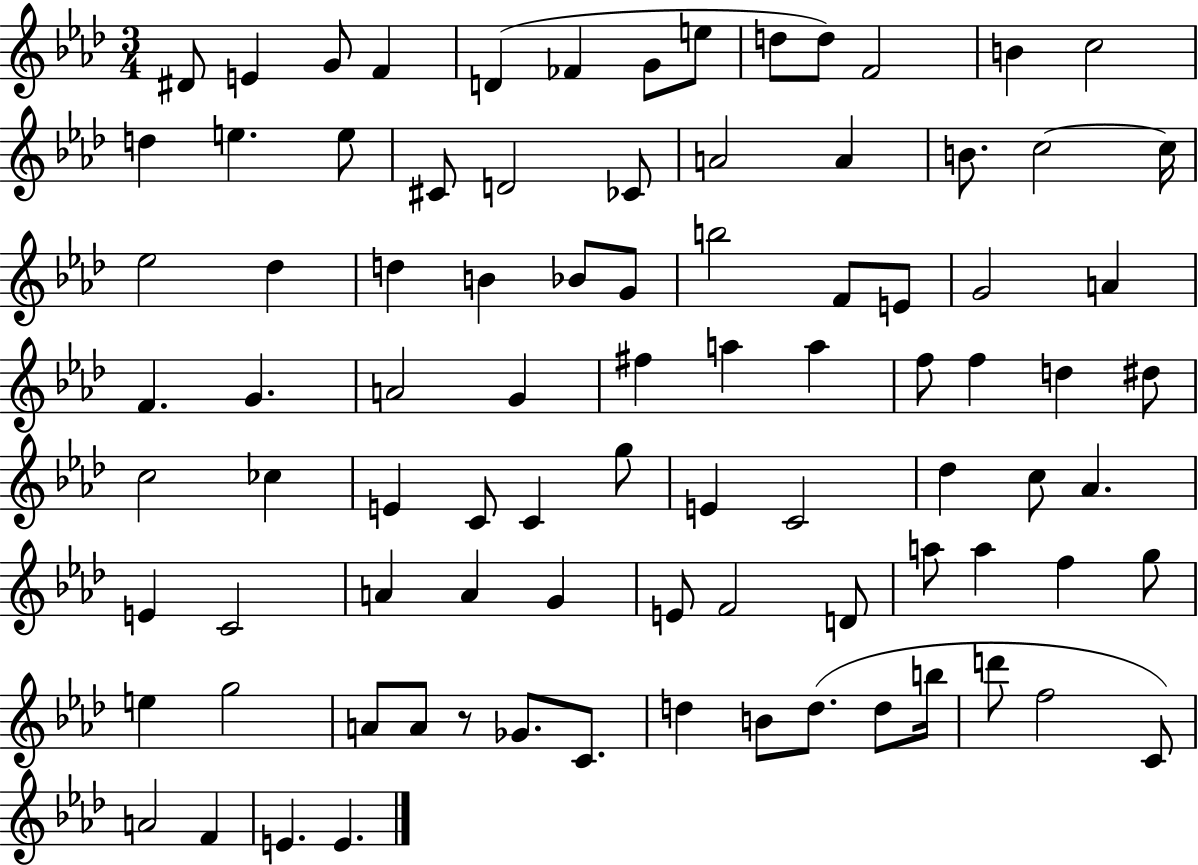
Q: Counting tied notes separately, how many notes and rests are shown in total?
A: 88